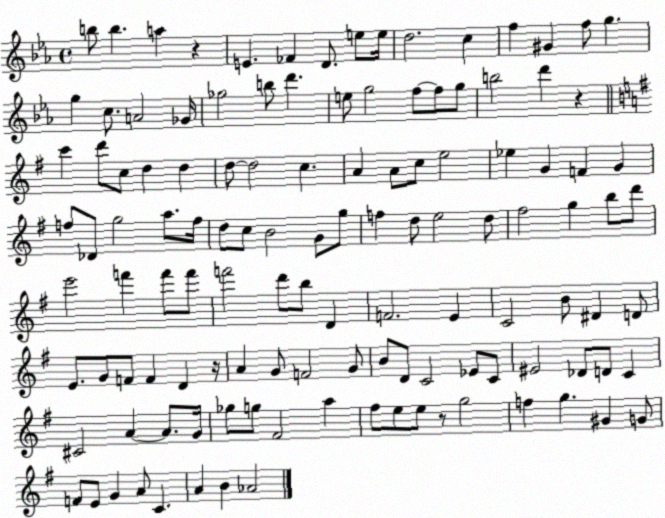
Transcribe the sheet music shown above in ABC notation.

X:1
T:
M:C
L:1/8
K:Eb
=b =b3 =a2 z2 | =E3 _F2 D3/2 =e =e/2 | d6 c2 | f2 ^G2 f =g3 |
g2 c3/2 =A4 _G/2 | _g4 =b d'3 | =e g4 f- f g | =b4 d'2 z2 ||
K:G
c'2 d' c d2 d2 | d- d4 c3 | A2 A c e4 | _e2 G2 =F2 G2 |
=f _D g4 a3/2 =f/2 | d c B4 G g | =f2 d e4 d | f4 g2 b d' |
e'4 =f'2 =f' =f' | =f'4 d' b D2 | =F6 E2 | C4 B ^D2 =D |
E3/2 G =F =F2 D2 z/2 | A2 G =F4 G | B D C4 _E C | ^E4 _D =D C2 |
^C4 A2- A3/2 G/2 | _g =g F4 a2 | f e e z g4 | =f2 g3 ^G2 =G |
=F E G2 A C3 | A2 B2 _A4 |]